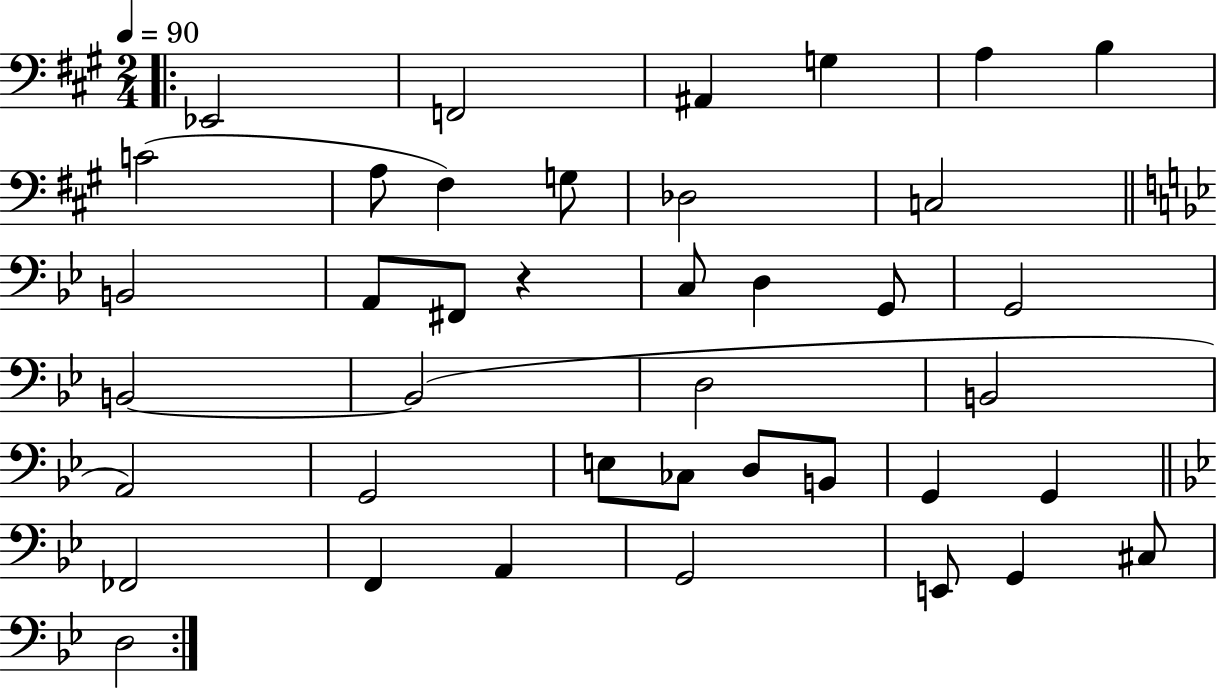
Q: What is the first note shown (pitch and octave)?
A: Eb2